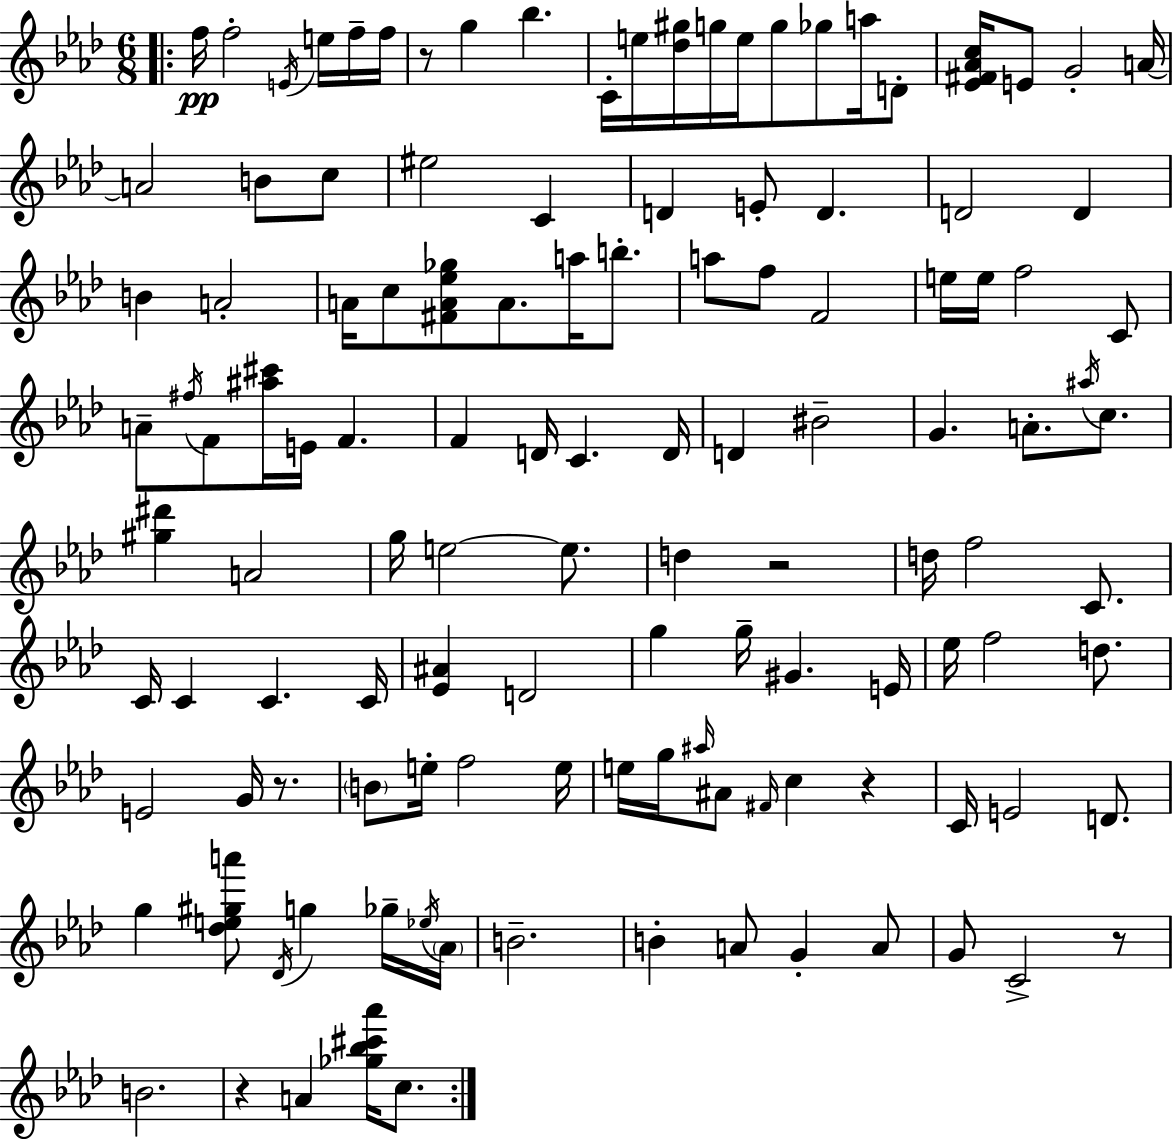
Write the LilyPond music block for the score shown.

{
  \clef treble
  \numericTimeSignature
  \time 6/8
  \key aes \major
  \repeat volta 2 { \bar ".|:" f''16\pp f''2-. \acciaccatura { e'16 } e''16 f''16-- f''16 | r8 g''4 bes''4. | c'16-. e''16 <des'' gis''>16 g''16 e''16 g''8 ges''8 a''16 d'8-. | <ees' fis' aes' c''>16 e'8 g'2-. a'16~ | \break a'2 b'8 c''8 | eis''2 c'4 | d'4 e'8-. d'4. | d'2 d'4 | \break b'4 a'2-. | a'16 c''8 <fis' a' ees'' ges''>8 a'8. a''16 b''8.-. | a''8 f''8 f'2 | e''16 e''16 f''2 c'8 | \break a'8-- \acciaccatura { fis''16 } f'8 <ais'' cis'''>16 e'16 f'4. | f'4 d'16 c'4. d'16 | d'4 bis'2-- | g'4. a'8.-. \acciaccatura { ais''16 } c''8. | \break <gis'' dis'''>4 a'2 | g''16 e''2~ e''8. | d''4 r2 | d''16 f''2 c'8. | \break c'16 c'4 c'4. c'16 | <ees' ais'>4 d'2 | g''4 g''16-- gis'4. e'16 | ees''16 f''2 d''8. | \break e'2 g'16 r8. | \parenthesize b'8 e''16-. f''2 e''16 | e''16 g''16 \grace { ais''16 } ais'8 \grace { fis'16 } c''4 r4 | c'16 e'2 d'8. | \break g''4 <des'' e'' gis'' a'''>8 \acciaccatura { des'16 } g''4 ges''16-- \acciaccatura { ees''16 } \parenthesize aes'16 | b'2.-- | b'4-. a'8 g'4-. a'8 | g'8 c'2-> r8 | \break b'2. | r4 a'4 <ges'' bes'' cis''' aes'''>16 c''8. | }
}